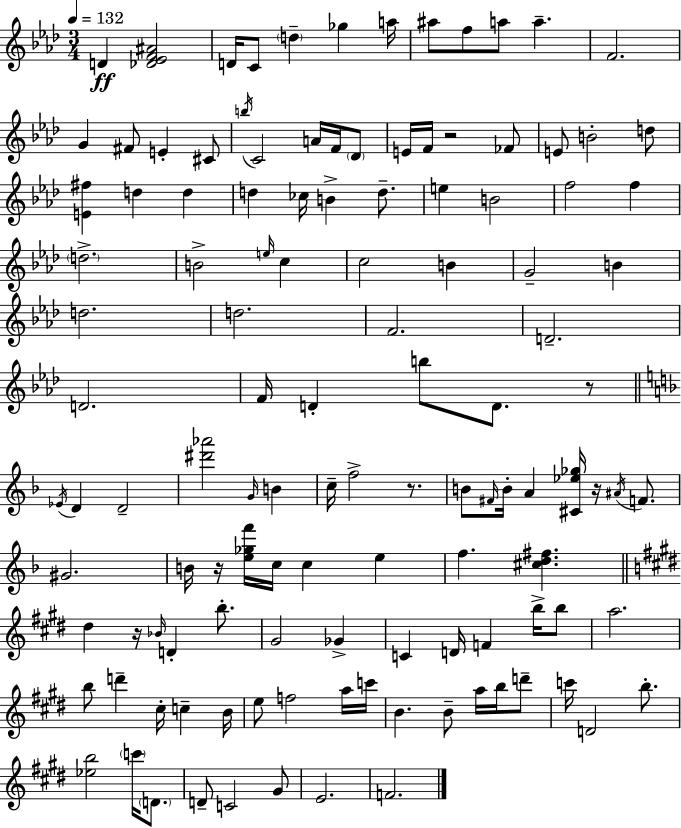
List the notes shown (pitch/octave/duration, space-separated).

D4/q [Db4,Eb4,F4,A#4]/h D4/s C4/e D5/q Gb5/q A5/s A#5/e F5/e A5/e A5/q. F4/h. G4/q F#4/e E4/q C#4/e {B5/s} C4/h A4/s F4/s Db4/e E4/s F4/s R/h Fb4/e E4/e B4/h D5/e [E4,F#5]/q D5/q D5/q D5/q Cb5/s B4/q D5/e. E5/q B4/h F5/h F5/q D5/h. B4/h {E5/s} C5/q C5/h B4/q G4/h B4/q D5/h. D5/h. F4/h. D4/h. D4/h. F4/s D4/q B5/e D4/e. R/e {Eb4/s} D4/q D4/h [D#6,Ab6]/h {G4/s} B4/q C5/s F5/h R/e. B4/e {F#4/s} B4/s A4/q [C#4,Eb5,Gb5]/s R/s {A#4/s} F4/e. G#4/h. B4/s R/s [E5,Gb5,F6]/s C5/s C5/q E5/q F5/q. [C#5,D5,F#5]/q. D#5/q R/s {Bb4/s} D4/q B5/e. G#4/h Gb4/q C4/q D4/s F4/q B5/s B5/e A5/h. B5/e D6/q C#5/s C5/q B4/s E5/e F5/h A5/s C6/s B4/q. B4/e A5/s B5/s D6/e C6/s D4/h B5/e. [Eb5,B5]/h C6/s D4/e. D4/e C4/h G#4/e E4/h. F4/h.